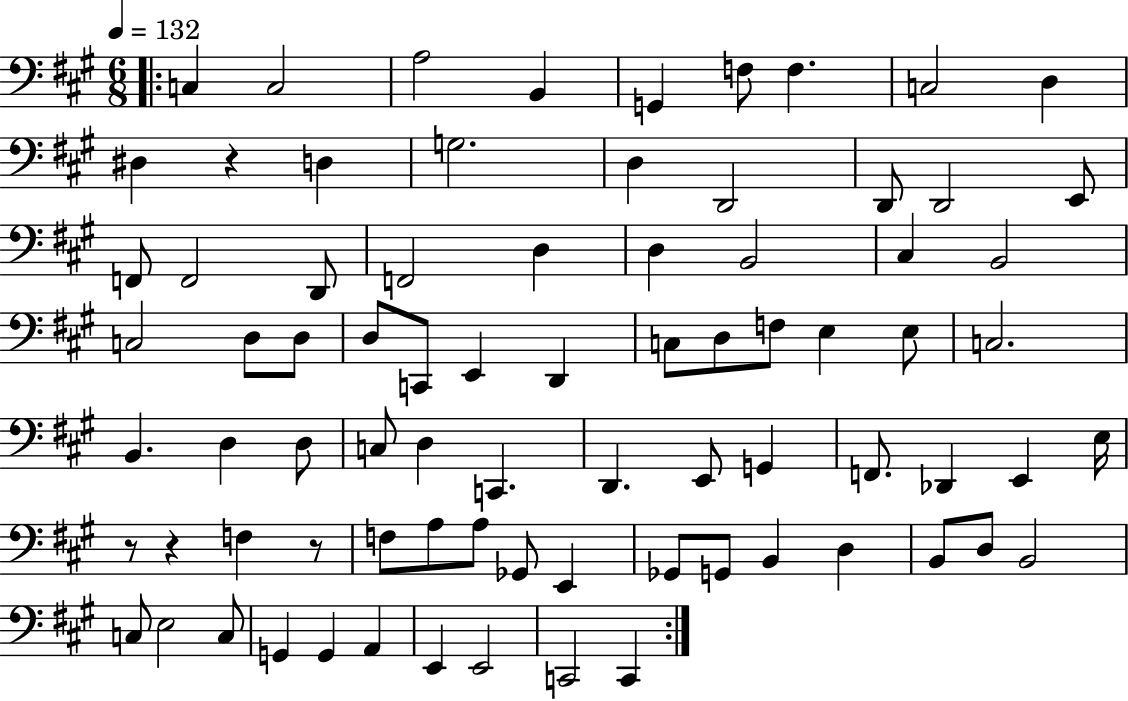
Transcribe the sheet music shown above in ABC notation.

X:1
T:
M:6/8
L:1/8
Q:1/4=132
K:A clef=bass
|: =C,2 =C,4 | A,4 B,,2 | =G,,2 =F, =F,3 | =C,4 D,2 |
^D,2 z2 =D,2 | =G,6 | D,2 D,,4 | D,, D,,4 E,, |
=F,, =F,,4 D,, | =F,,4 D,2 | D,2 B,,4 | C,2 B,,4 |
=C,4 D, D, | D, =C,, E,,2 D,,2 | =C, D, =F, E,2 E, | =C,6 |
B,,3 D,2 D, | =C, D,2 =C,,3 | D,,3 E,, =G,,2 | =F,,3/2 _D,,2 E,,2 E,/2 |
z z2 =F,2 z | =F, A, A, _G,, E,,2 | _G,, =G,, B,,2 D,2 | B,, D, B,,4 |
=C, E,4 =C, | =G,,2 =G,,2 A,,2 | E,,2 E,,4 | =C,,4 =C,,2 :|